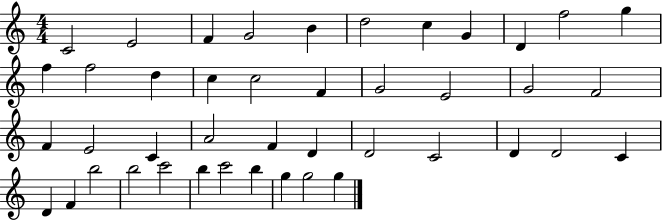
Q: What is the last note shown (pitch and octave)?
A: G5